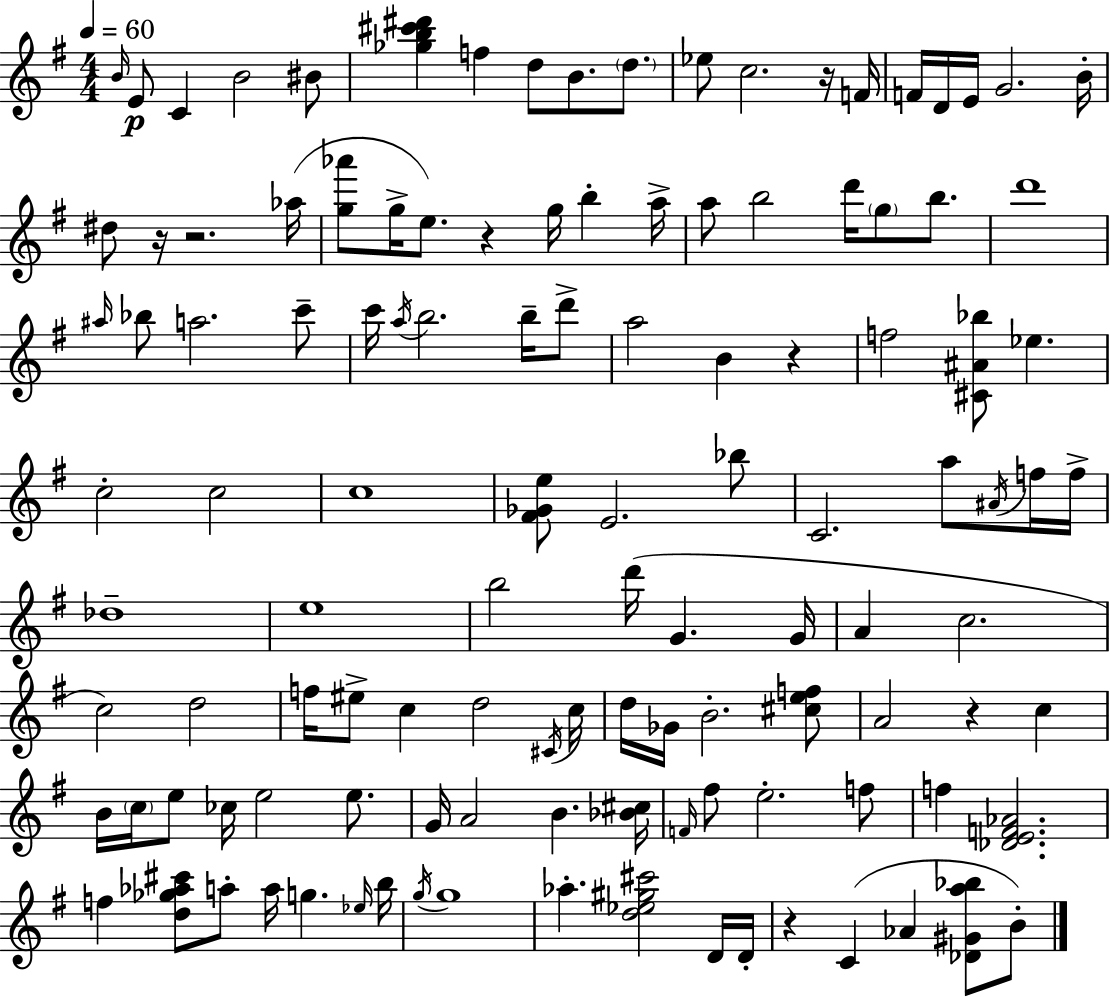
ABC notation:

X:1
T:
M:4/4
L:1/8
Q:1/4=60
K:G
{B/2} !p!E C2 B4 ^B | [_gb^c'^d']2 =f2 =d B3/2 =d3/2 | _e c6 z/2 =F/2 | =F/2 D/2 E/2 G6 .B/2 |
^d z/2 z6 (_a/2 | [g_a'] !accent!g/2 e3/2) z2 g/2 .b2 !accent!=a/2 | a b4 d'/2 g b3/2 | d'8 |
{^a/2} _b =a6 !tenuto!c' | c'/2 {/a/2} b6 !tenuto!b/2 !accent!d' | a4 B2 z2 | =f4 [^C^A_b] _e3 |
.c4 c4 | c8 | [F_Ge] E6 _b | C6 a {/^A/2} =f/2 !accent!=f/2 |
!tenuto!_d8 | e8 | b4 (d'/2 G3 G/2 | A2 c6 |
c4) d4 | =f/2 !accent!^e c2 d4 {/^C/2} =c/2 | d/2 _G/2 .B6 [^ce=f] | A4 z2 c2 |
B/2 c/2 e _c/2 e4 e3/2 | G/2 A4 B3 [_B^c]/2 | {=F/2} ^f .e6 =f | =f2 [_DE=F_A]6 |
=f2 [d_g_a^c'] .=a =a/2 =g3 {_e/2} b/2 | {/g/2} g8 | ._a3 [d_e^g^c']4 D/2 .D/2 | z2 (C2 _A2 [_D^G=a_b] .=B) |]